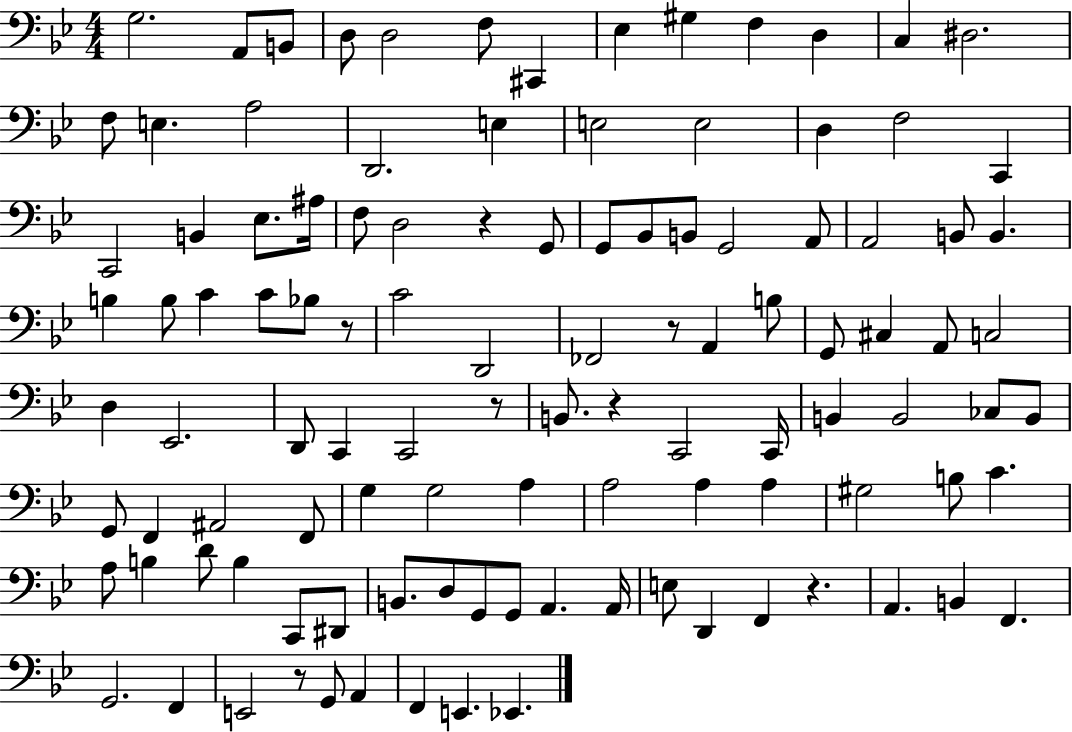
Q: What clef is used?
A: bass